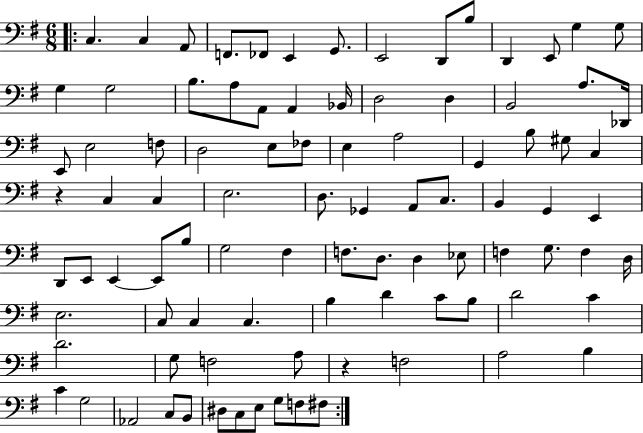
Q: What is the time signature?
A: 6/8